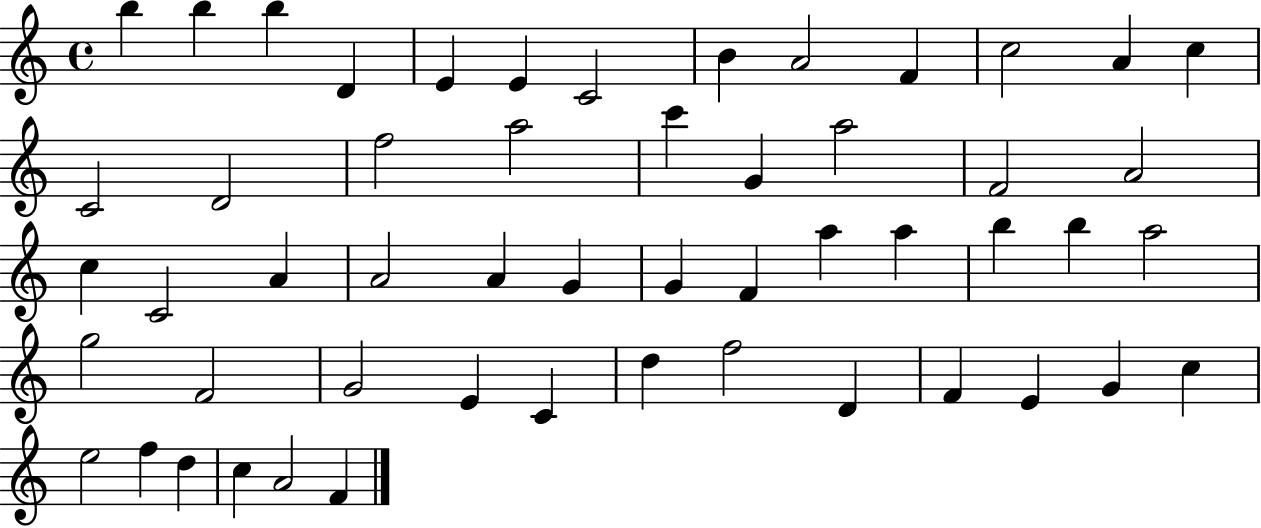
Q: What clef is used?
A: treble